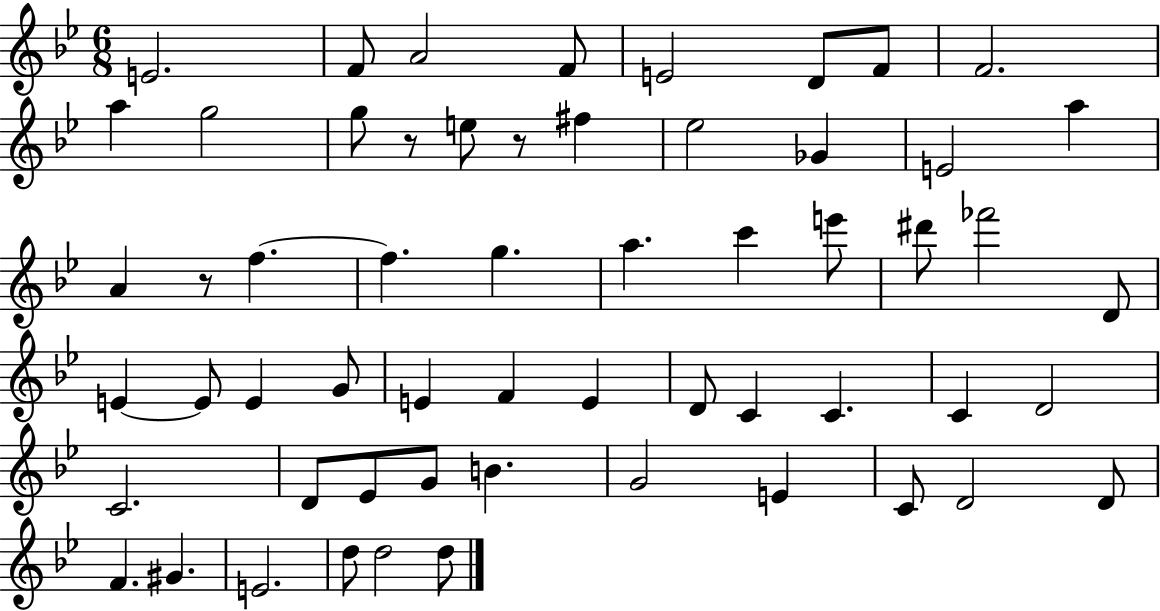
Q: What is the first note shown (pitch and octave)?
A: E4